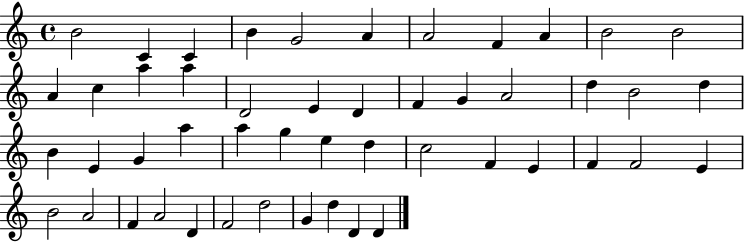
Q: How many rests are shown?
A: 0